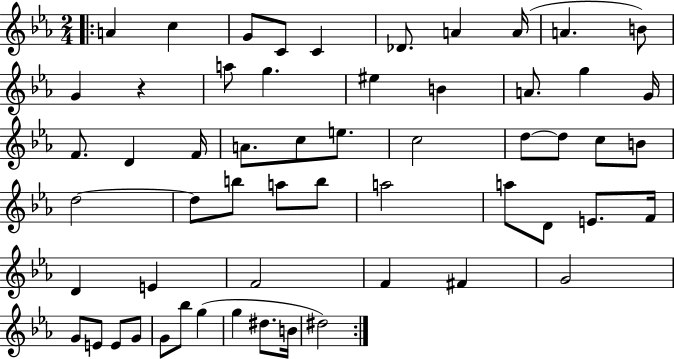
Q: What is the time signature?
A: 2/4